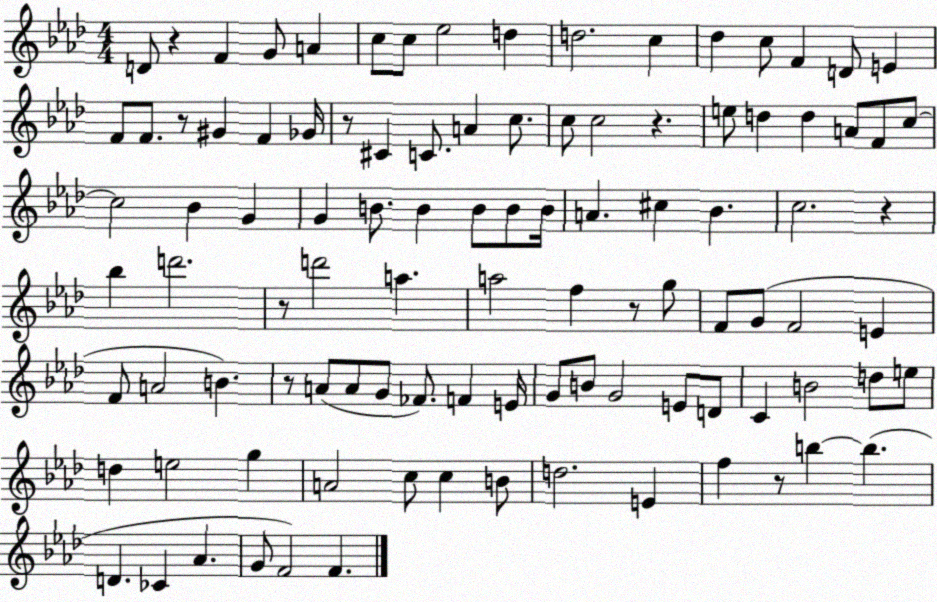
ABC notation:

X:1
T:
M:4/4
L:1/8
K:Ab
=D z2 F2 G =A2 | c c e4 =d2 | =d6 c2 | d2 c F2 =D =E2 |
F F3/2 z ^G2 F2 _G/2 | z ^C2 =C3/2 =A2 =c3/2 | c c4 z3 | =e =d2 =d2 =A F c- |
c4 B2 G2 | G2 =B3/2 =B2 =B =B =B/2 | =A3 ^c2 B3 | c6 z2 |
b2 =d'6 | z =d'4 =a3 | =a4 f2 z g | F (G F4 =E2 |
F =A4 =B3) | z (=A =A G _F3/2) =F2 =E/2 | G =B G4 =E =D | C2 =B4 =d =e |
=d2 =e4 g2 | =A4 c c2 =B | =d6 =E2 | f2 z =b2- (=b3 |
=D3 _C2 A3 | G F4) F3 |]